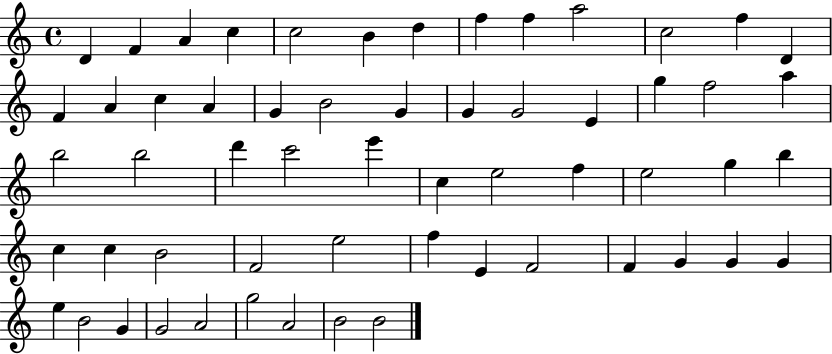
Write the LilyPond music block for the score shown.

{
  \clef treble
  \time 4/4
  \defaultTimeSignature
  \key c \major
  d'4 f'4 a'4 c''4 | c''2 b'4 d''4 | f''4 f''4 a''2 | c''2 f''4 d'4 | \break f'4 a'4 c''4 a'4 | g'4 b'2 g'4 | g'4 g'2 e'4 | g''4 f''2 a''4 | \break b''2 b''2 | d'''4 c'''2 e'''4 | c''4 e''2 f''4 | e''2 g''4 b''4 | \break c''4 c''4 b'2 | f'2 e''2 | f''4 e'4 f'2 | f'4 g'4 g'4 g'4 | \break e''4 b'2 g'4 | g'2 a'2 | g''2 a'2 | b'2 b'2 | \break \bar "|."
}